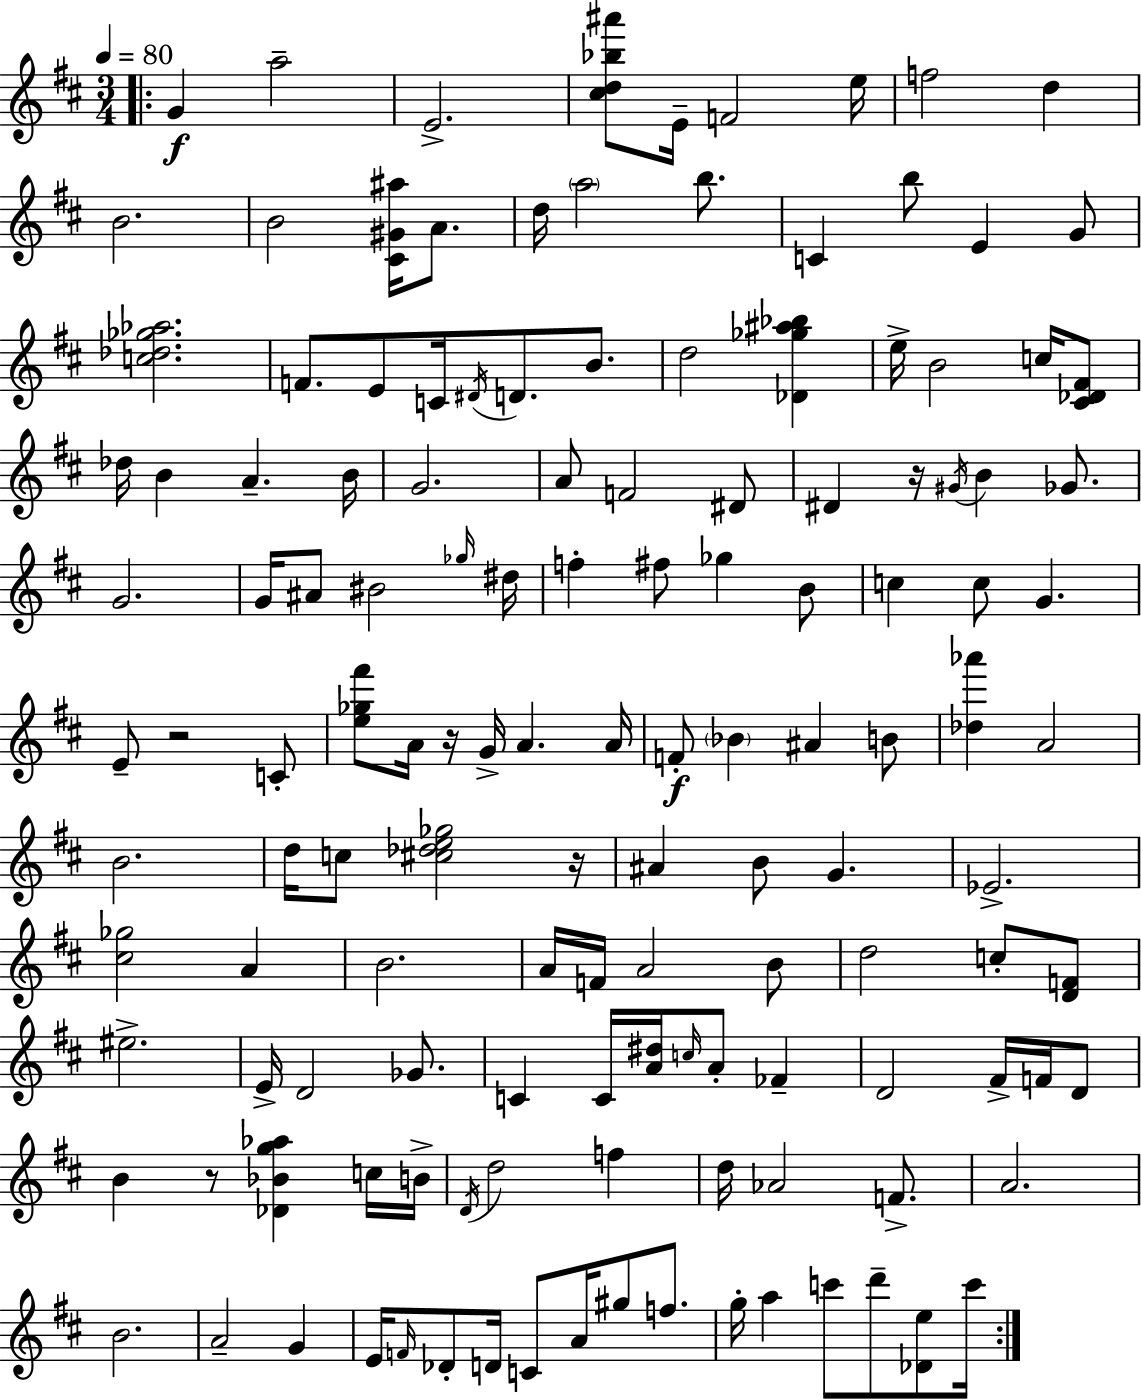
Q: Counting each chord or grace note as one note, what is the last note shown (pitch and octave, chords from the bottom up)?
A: C6